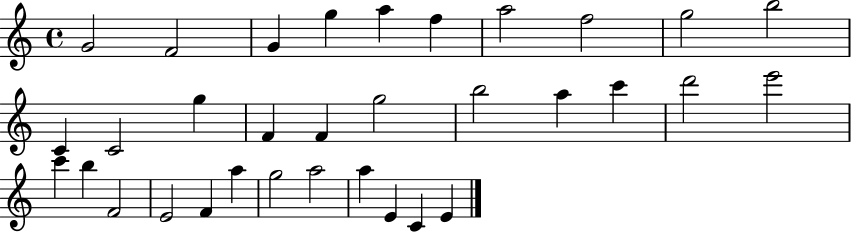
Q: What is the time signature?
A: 4/4